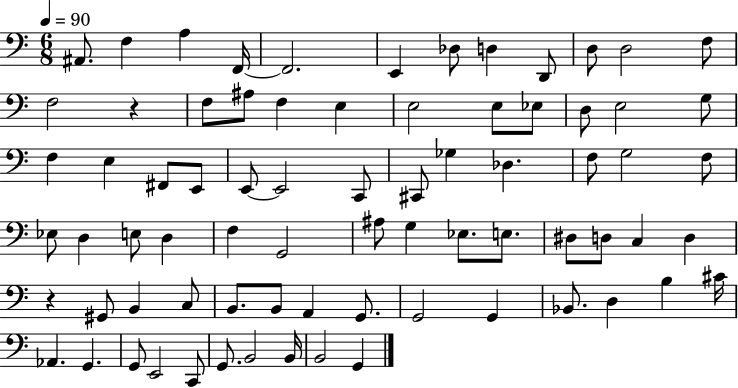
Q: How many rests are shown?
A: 2